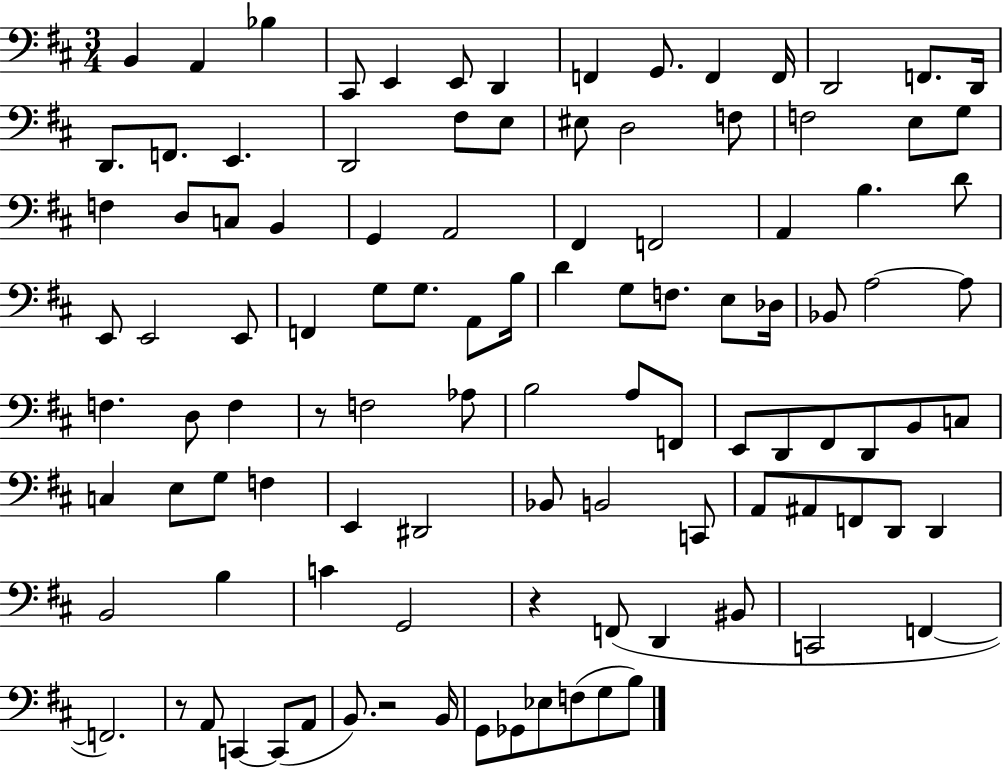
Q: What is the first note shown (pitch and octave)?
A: B2